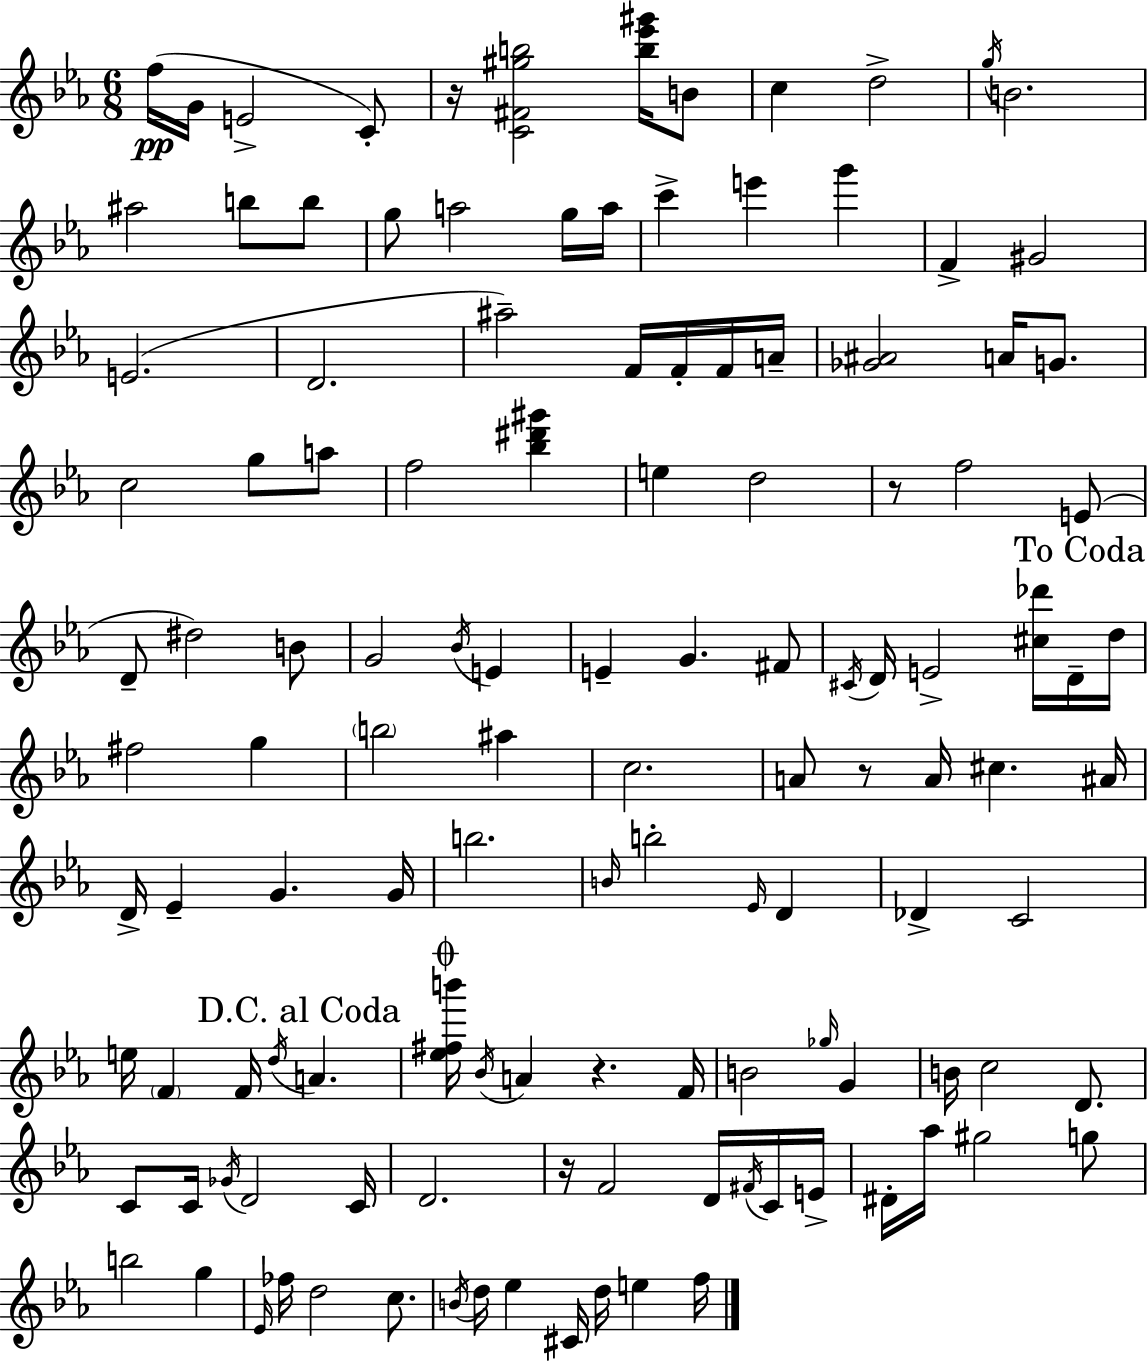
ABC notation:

X:1
T:
M:6/8
L:1/8
K:Cm
(!pp!f/2 G/2 !accent!=E4 .C) | z/2 [C^F^g=b]4 [=be'^g']/2 =B | c2 !accent!d4 | {/g/2} =B6 |
^a4 =b =b | g =a4 g/2 =a/2 | !accent!c'2 =e'2 g'2 | !accent!F2 ^G4 |
(=E6 | D6 | !tenuto!^a4) F/2 .F/2 F/2 !tenuto!=A/2 | [_G^A]4 =A/2 =G3/2 |
c4 g =a | f4 [b^d'^g']2 | =e2 d4 | z f4 (=E |
!tenuto!D ^d4) =B | G4 {/B/2} =E2 | !tenuto!=E2 G3 ^F | {/^C/2} D/2 !accent!=E4 [^c_d']/2 !tenuto!=D/2 =d/2 "^To Coda"|
^f4 g2 | =b4 ^a2 | c6 | =A z =A/2 ^c3 ^A/2 |
!accent!D/2 !tenuto!E2 G3 G/2 | =b6 | {=B/2} .=b4 {E/2} D2 | !accent!_D2 C4 |
=e/2 F2 F/2 {/d/2} =A3 "^D.C. al Coda"| !coda![e^f=b']/2 {/_B/2} =A2 z3 =F/2 | =B4 {_g/2} =G2 | =B/2 c4 D3/2 |
C C/2 {/_G/2} D4 C/2 | D6 | z/2 F4 D/2 {/^F/2} C/2 !accent!=E/2 | .^D/2 a/2 ^g4 =g |
=b4 g2 | {E/2} _f/2 d4 c3/2 | {/=B/2} d/2 e2 ^C/2 d/2 =e2 f/2 |]